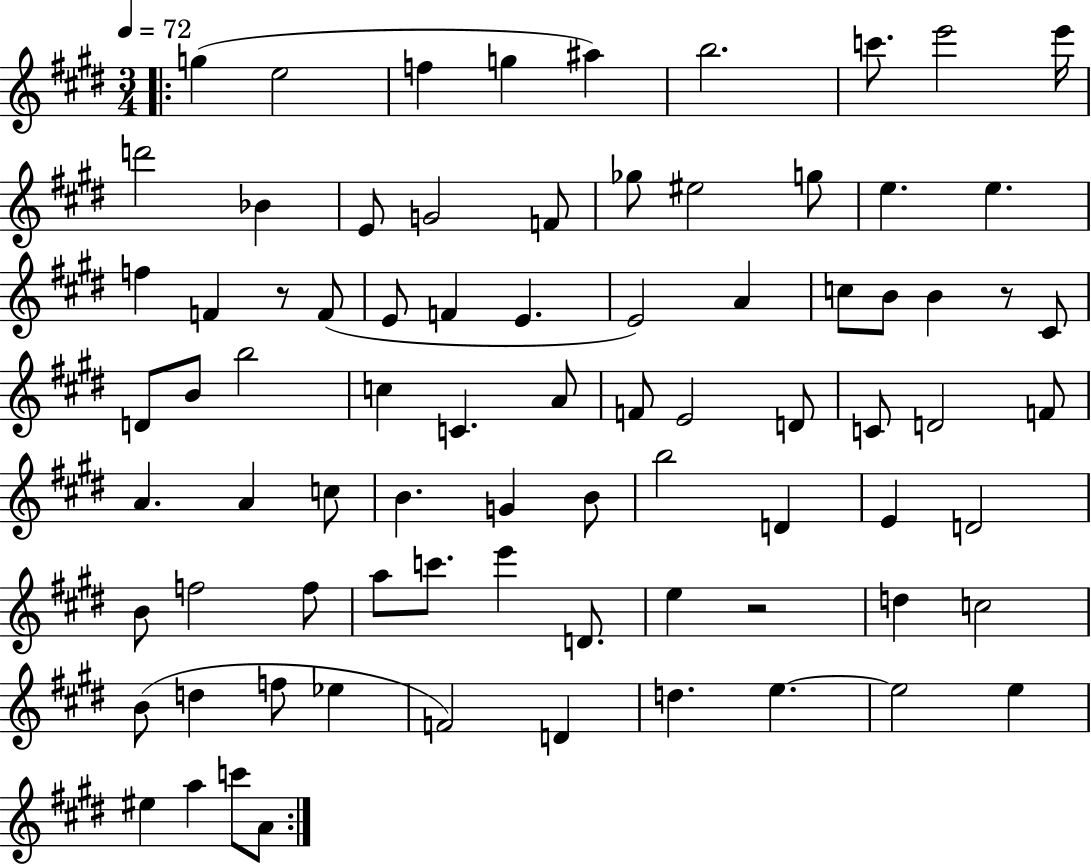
{
  \clef treble
  \numericTimeSignature
  \time 3/4
  \key e \major
  \tempo 4 = 72
  \repeat volta 2 { \bar ".|:" g''4( e''2 | f''4 g''4 ais''4) | b''2. | c'''8. e'''2 e'''16 | \break d'''2 bes'4 | e'8 g'2 f'8 | ges''8 eis''2 g''8 | e''4. e''4. | \break f''4 f'4 r8 f'8( | e'8 f'4 e'4. | e'2) a'4 | c''8 b'8 b'4 r8 cis'8 | \break d'8 b'8 b''2 | c''4 c'4. a'8 | f'8 e'2 d'8 | c'8 d'2 f'8 | \break a'4. a'4 c''8 | b'4. g'4 b'8 | b''2 d'4 | e'4 d'2 | \break b'8 f''2 f''8 | a''8 c'''8. e'''4 d'8. | e''4 r2 | d''4 c''2 | \break b'8( d''4 f''8 ees''4 | f'2) d'4 | d''4. e''4.~ | e''2 e''4 | \break eis''4 a''4 c'''8 a'8 | }
}